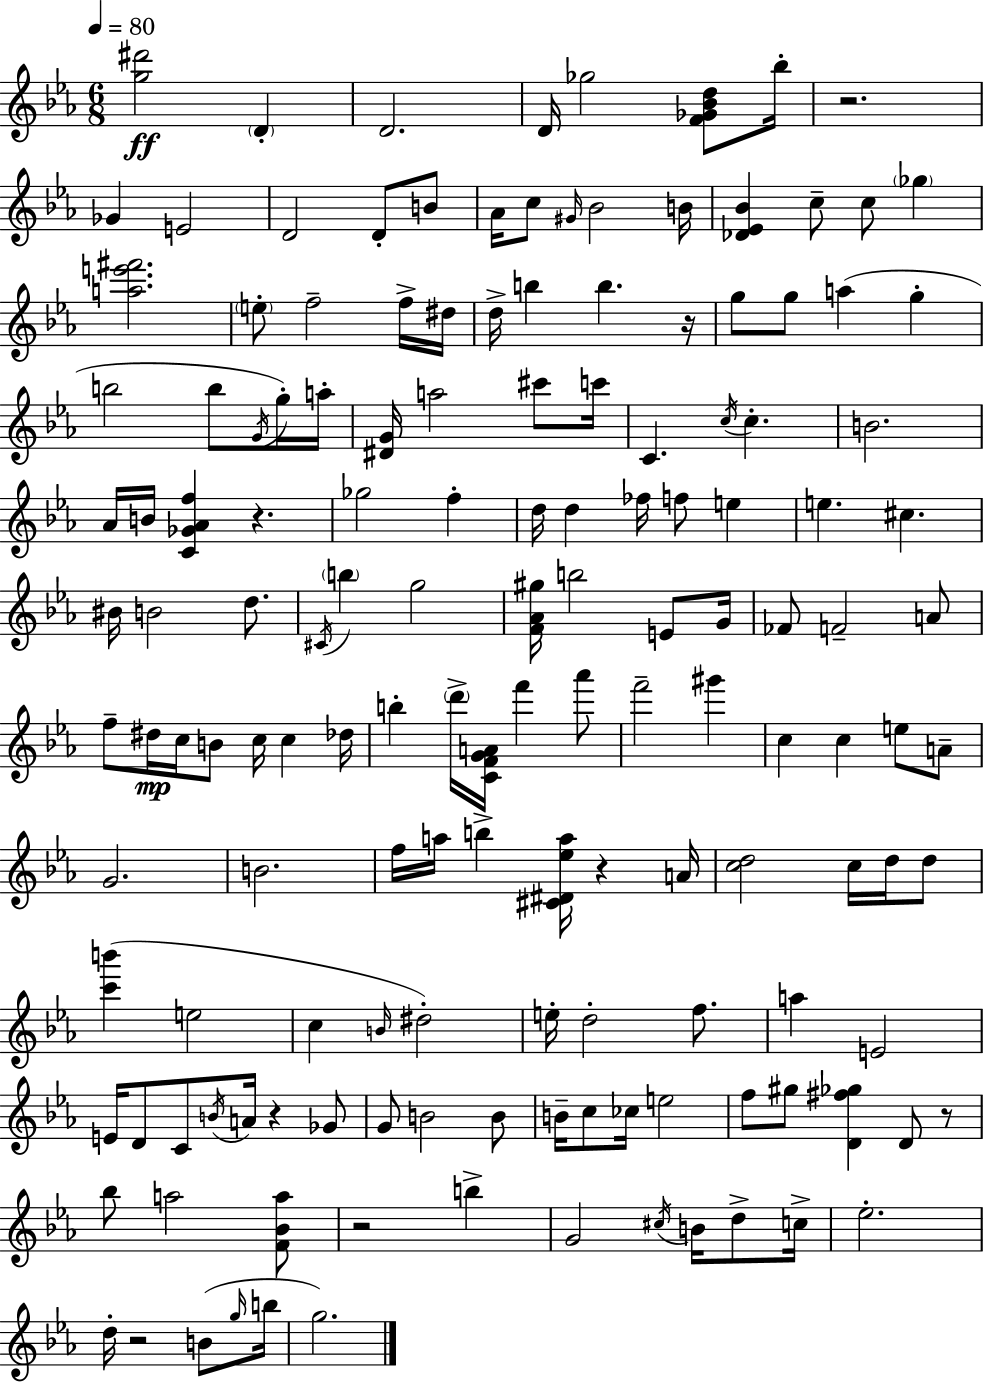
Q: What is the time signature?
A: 6/8